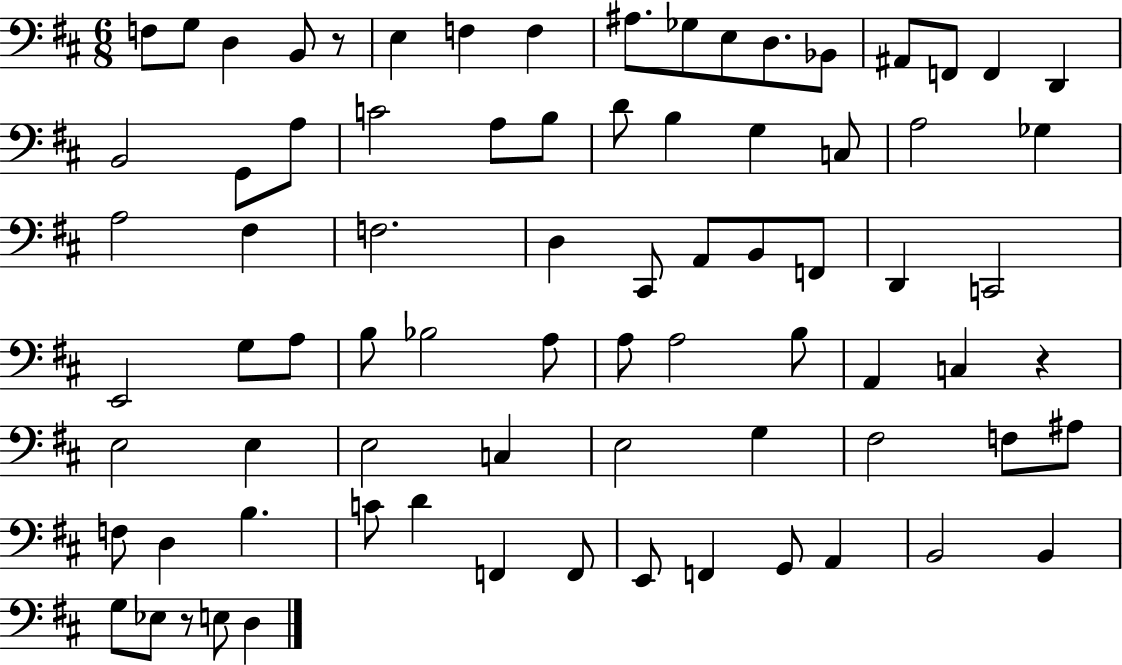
{
  \clef bass
  \numericTimeSignature
  \time 6/8
  \key d \major
  f8 g8 d4 b,8 r8 | e4 f4 f4 | ais8. ges8 e8 d8. bes,8 | ais,8 f,8 f,4 d,4 | \break b,2 g,8 a8 | c'2 a8 b8 | d'8 b4 g4 c8 | a2 ges4 | \break a2 fis4 | f2. | d4 cis,8 a,8 b,8 f,8 | d,4 c,2 | \break e,2 g8 a8 | b8 bes2 a8 | a8 a2 b8 | a,4 c4 r4 | \break e2 e4 | e2 c4 | e2 g4 | fis2 f8 ais8 | \break f8 d4 b4. | c'8 d'4 f,4 f,8 | e,8 f,4 g,8 a,4 | b,2 b,4 | \break g8 ees8 r8 e8 d4 | \bar "|."
}